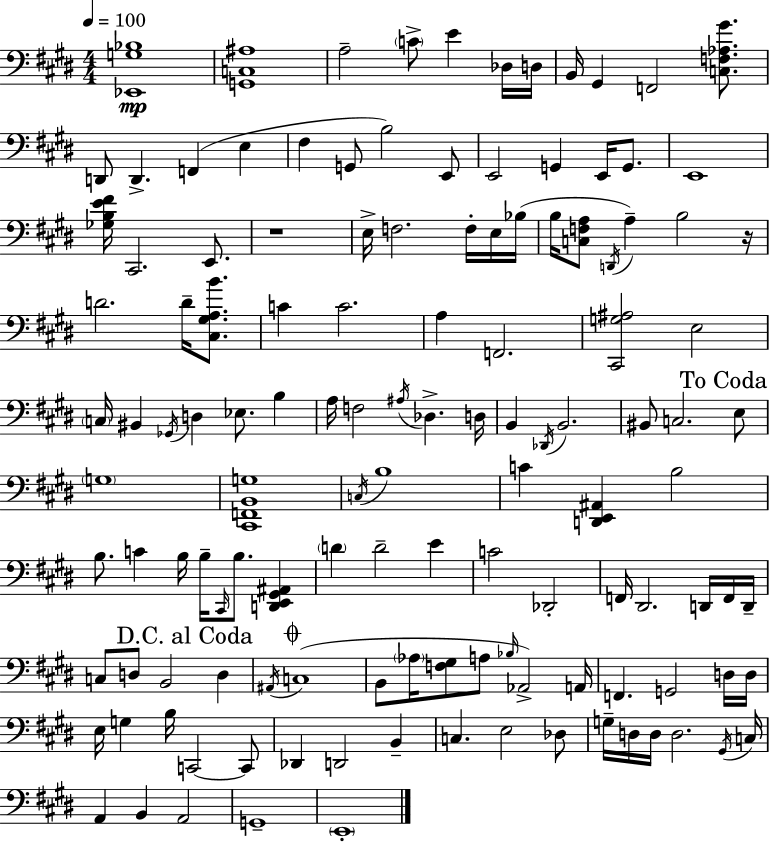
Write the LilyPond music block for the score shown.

{
  \clef bass
  \numericTimeSignature
  \time 4/4
  \key e \major
  \tempo 4 = 100
  <ees, g bes>1\mp | <g, c ais>1 | a2-- \parenthesize c'8-> e'4 des16 d16 | b,16 gis,4 f,2 <c f aes gis'>8. | \break d,8 d,4.-> f,4( e4 | fis4 g,8 b2) e,8 | e,2 g,4 e,16 g,8. | e,1 | \break <ges b e' fis'>16 cis,2. e,8. | r1 | e16-> f2. f16-. e16 bes16( | b16 <c f a>8 \acciaccatura { d,16 } a4--) b2 r16 | \break d'2. d'16-- <cis gis a b'>8. | c'4 c'2. | a4 f,2. | <cis, g ais>2 e2 | \break \parenthesize c16 bis,4 \acciaccatura { ges,16 } d4 ees8. b4 | a16 f2 \acciaccatura { ais16 } des4.-> d16 | b,4 \acciaccatura { des,16 } b,2. | bis,8 c2. e8 | \break \once \override Score.RehearsalMark.break-visibility = #begin-of-line-invisible \once \override Score.RehearsalMark.self-alignment-X = #RIGHT \mark "To Coda" \parenthesize g1 | <cis, f, b, g>1 | \acciaccatura { c16 } b1 | c'4 <d, e, ais,>4 b2 | \break b8. c'4 b16 b16-- \grace { cis,16 } b8. <d, e, gis, ais,>4 | \parenthesize d'4 d'2-- e'4 | c'2 des,2-. | f,16 dis,2. d,16 f,16 d,16-- | \break c8 d8 b,2 d4 | \once \override Score.RehearsalMark.break-visibility = #begin-of-line-invisible \once \override Score.RehearsalMark.self-alignment-X = #RIGHT \mark "D.C. al Coda" \acciaccatura { ais,16 } <>^\markup { \musicglyph "scripts.coda" } c1( | b,8 \parenthesize aes16 <f gis>8 a8 \grace { bes16 }) aes,2-> a,16 | f,4. g,2 d16 d16 | \break e16 g4 b16 c,2~ c,8 | des,4 d,2 b,4-- | c4. e2 des8 | g16-- d16 d16 d2. \acciaccatura { gis,16 } c16 | \break a,4 b,4 a,2 | g,1-- | \parenthesize e,1-. | \bar "|."
}